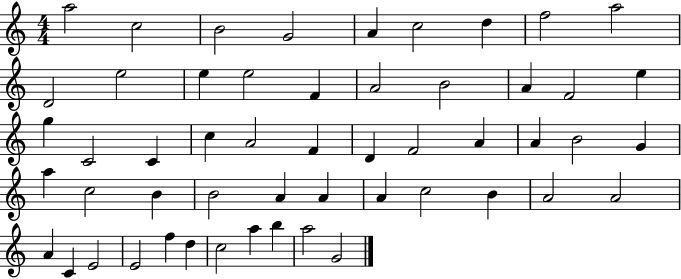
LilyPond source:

{
  \clef treble
  \numericTimeSignature
  \time 4/4
  \key c \major
  a''2 c''2 | b'2 g'2 | a'4 c''2 d''4 | f''2 a''2 | \break d'2 e''2 | e''4 e''2 f'4 | a'2 b'2 | a'4 f'2 e''4 | \break g''4 c'2 c'4 | c''4 a'2 f'4 | d'4 f'2 a'4 | a'4 b'2 g'4 | \break a''4 c''2 b'4 | b'2 a'4 a'4 | a'4 c''2 b'4 | a'2 a'2 | \break a'4 c'4 e'2 | e'2 f''4 d''4 | c''2 a''4 b''4 | a''2 g'2 | \break \bar "|."
}